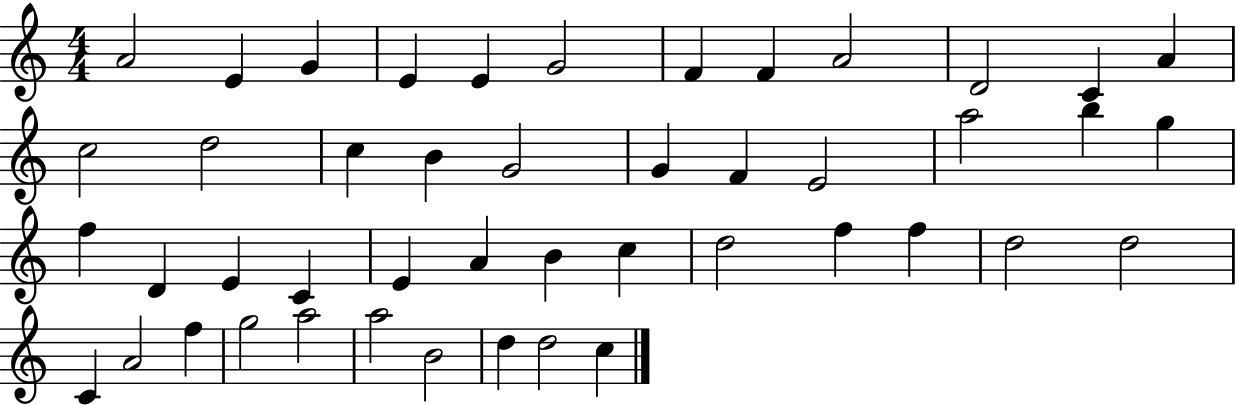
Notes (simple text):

A4/h E4/q G4/q E4/q E4/q G4/h F4/q F4/q A4/h D4/h C4/q A4/q C5/h D5/h C5/q B4/q G4/h G4/q F4/q E4/h A5/h B5/q G5/q F5/q D4/q E4/q C4/q E4/q A4/q B4/q C5/q D5/h F5/q F5/q D5/h D5/h C4/q A4/h F5/q G5/h A5/h A5/h B4/h D5/q D5/h C5/q